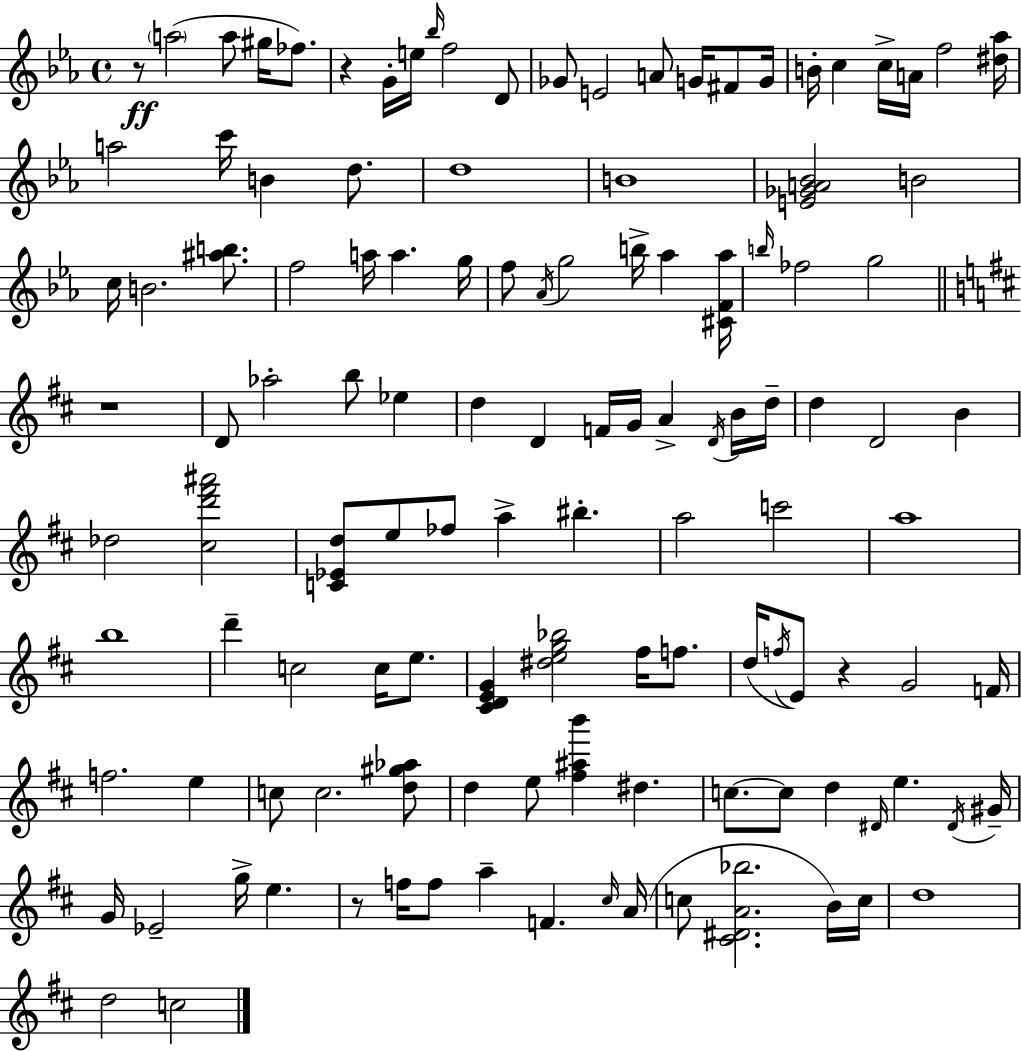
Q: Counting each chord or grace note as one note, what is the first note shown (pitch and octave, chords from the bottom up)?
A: A5